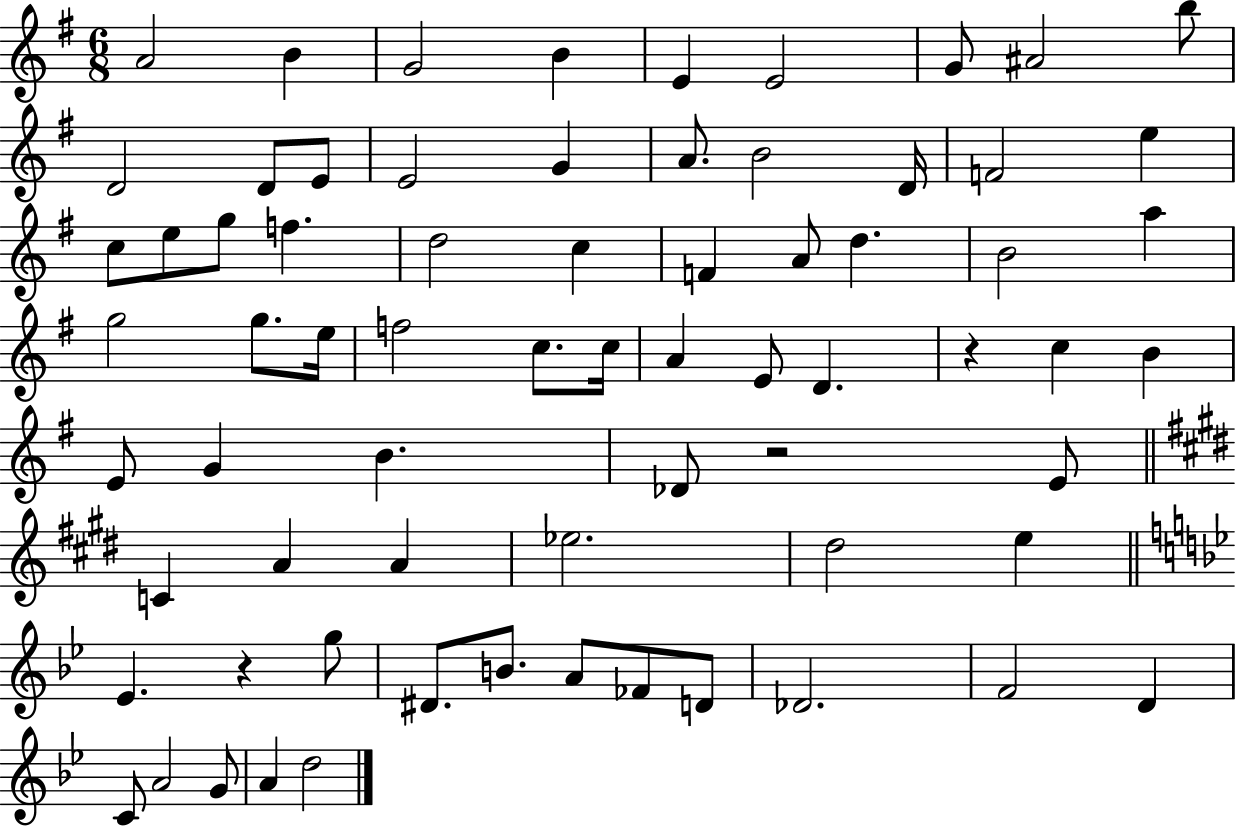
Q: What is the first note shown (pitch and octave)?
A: A4